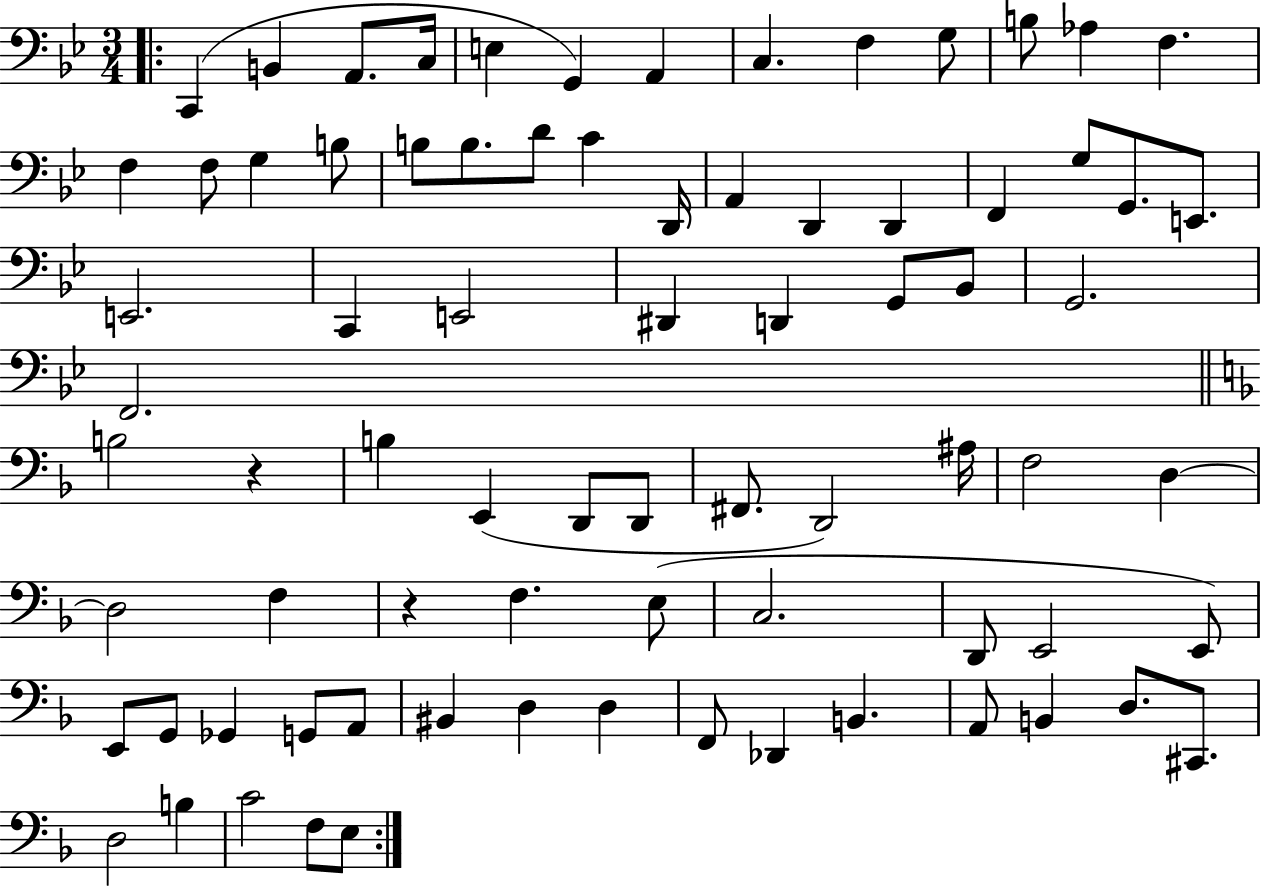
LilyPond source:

{
  \clef bass
  \numericTimeSignature
  \time 3/4
  \key bes \major
  \repeat volta 2 { \bar ".|:" c,4( b,4 a,8. c16 | e4 g,4) a,4 | c4. f4 g8 | b8 aes4 f4. | \break f4 f8 g4 b8 | b8 b8. d'8 c'4 d,16 | a,4 d,4 d,4 | f,4 g8 g,8. e,8. | \break e,2. | c,4 e,2 | dis,4 d,4 g,8 bes,8 | g,2. | \break f,2. | \bar "||" \break \key f \major b2 r4 | b4 e,4( d,8 d,8 | fis,8. d,2) ais16 | f2 d4~ | \break d2 f4 | r4 f4. e8( | c2. | d,8 e,2 e,8) | \break e,8 g,8 ges,4 g,8 a,8 | bis,4 d4 d4 | f,8 des,4 b,4. | a,8 b,4 d8. cis,8. | \break d2 b4 | c'2 f8 e8 | }
}